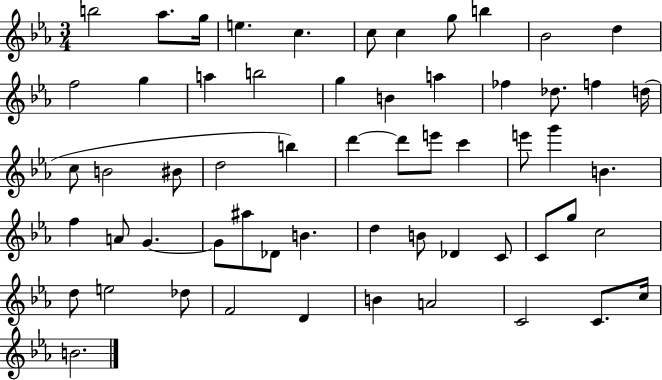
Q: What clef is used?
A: treble